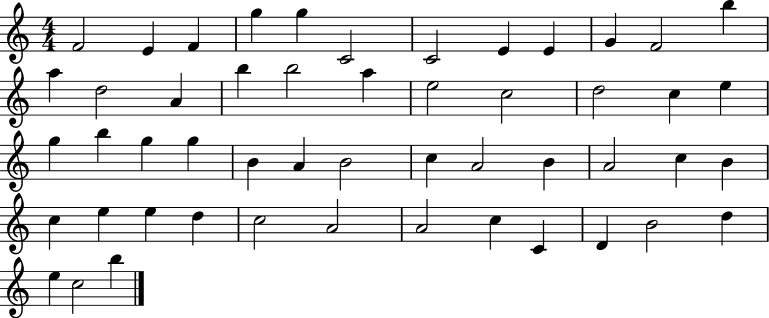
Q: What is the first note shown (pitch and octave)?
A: F4